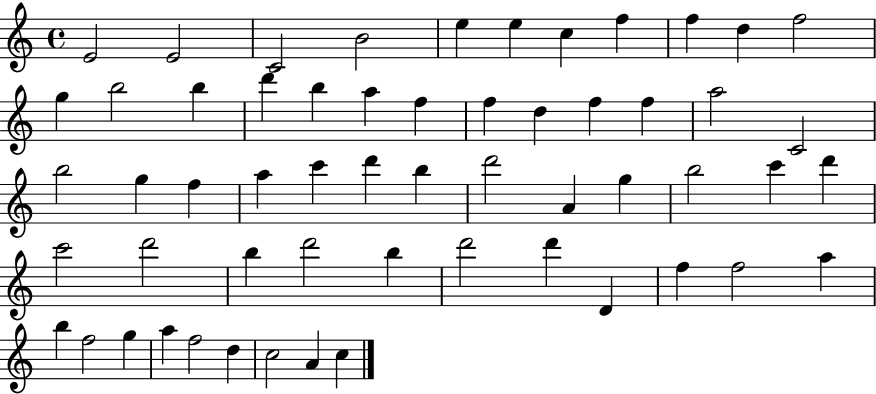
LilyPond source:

{
  \clef treble
  \time 4/4
  \defaultTimeSignature
  \key c \major
  e'2 e'2 | c'2 b'2 | e''4 e''4 c''4 f''4 | f''4 d''4 f''2 | \break g''4 b''2 b''4 | d'''4 b''4 a''4 f''4 | f''4 d''4 f''4 f''4 | a''2 c'2 | \break b''2 g''4 f''4 | a''4 c'''4 d'''4 b''4 | d'''2 a'4 g''4 | b''2 c'''4 d'''4 | \break c'''2 d'''2 | b''4 d'''2 b''4 | d'''2 d'''4 d'4 | f''4 f''2 a''4 | \break b''4 f''2 g''4 | a''4 f''2 d''4 | c''2 a'4 c''4 | \bar "|."
}